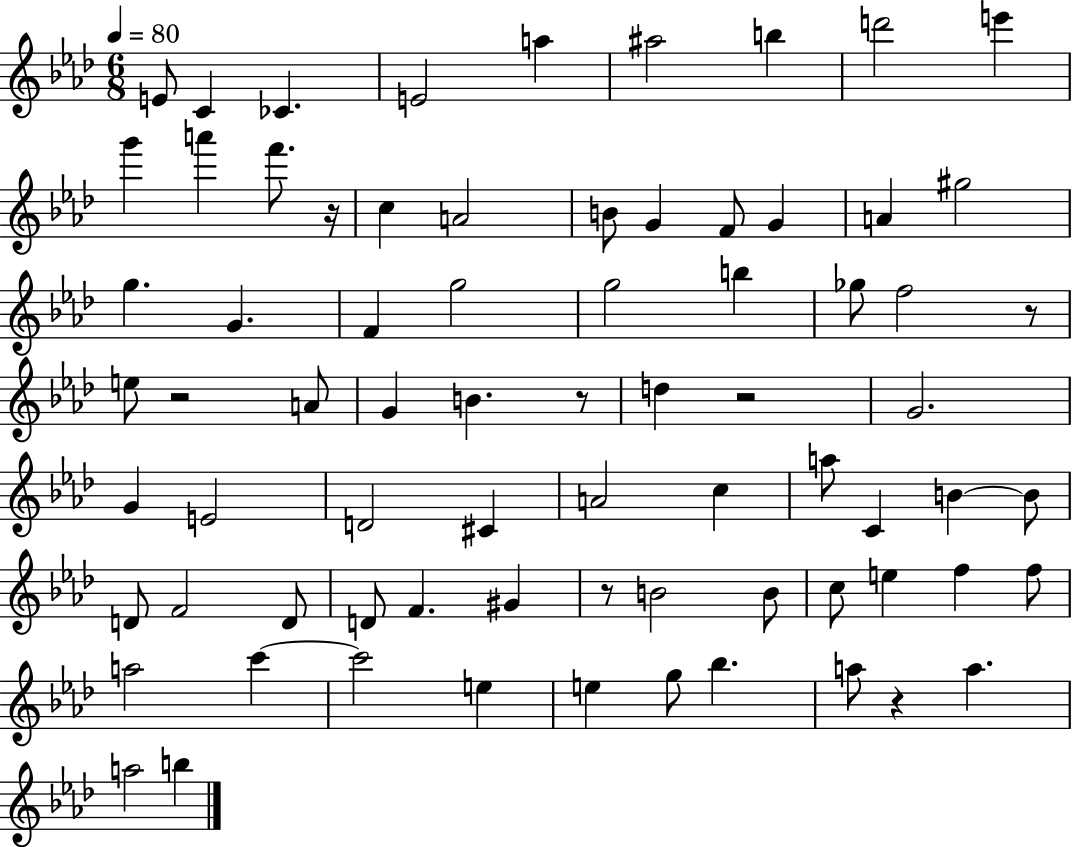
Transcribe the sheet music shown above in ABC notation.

X:1
T:
M:6/8
L:1/8
Q:1/4=80
K:Ab
=E C2 _C3 | =E4 =a2 | ^a4 =b2 | =d'4 =e'2 |
g'2 =a'2 f'3/2 z/2 | c2 =A4 | =B G2 F G2 | =A2 ^g4 |
g3 G3 | F2 g4 | g4 =b2 | _g f4 z |
=e z4 =A | G2 =B3 z | =d2 z4 | G6 |
G2 =E4 | =D4 ^C2 | =A4 c2 | =a C2 =B2- =B |
=D F4 =D | =D F3 ^G2 | z =B4 =B | c =e2 f2 f |
=a4 c'2- | c'4 =e2 | =e2 g b3 | =a z2 =a3 |
=a4 =b2 |]